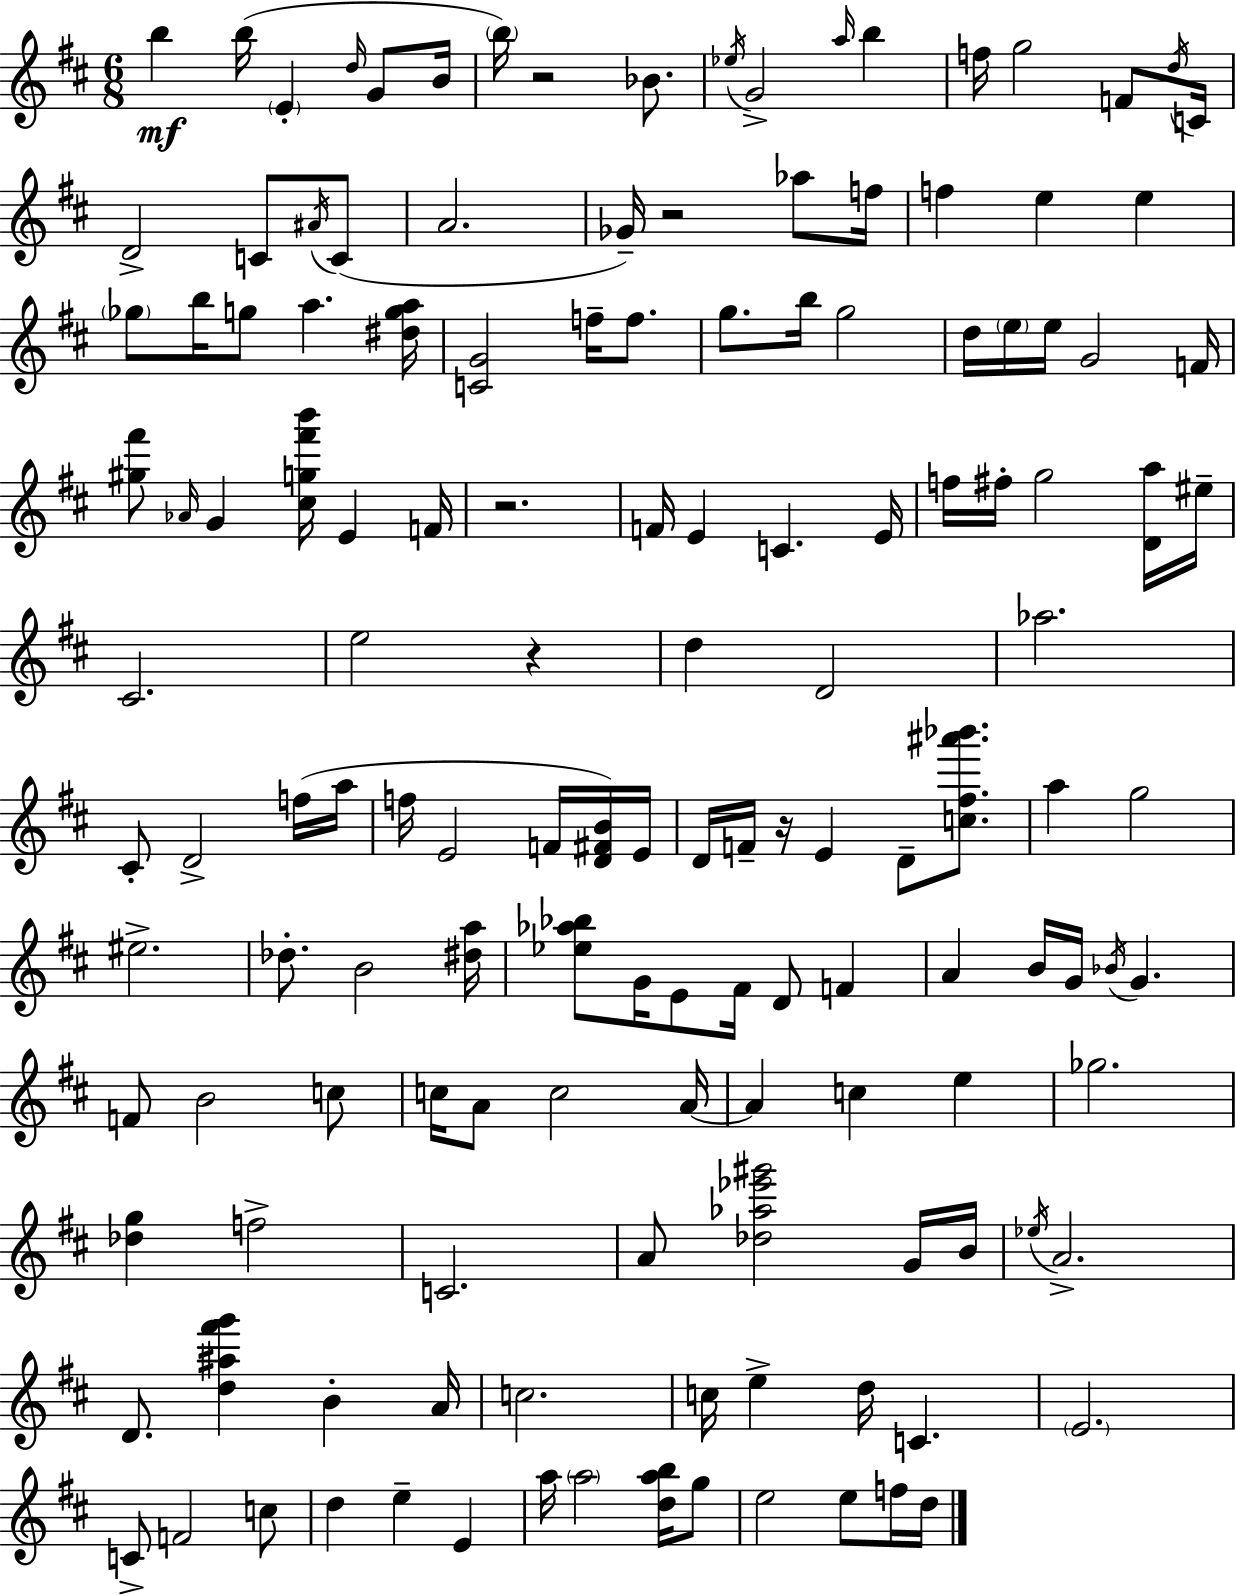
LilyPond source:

{
  \clef treble
  \numericTimeSignature
  \time 6/8
  \key d \major
  b''4\mf b''16( \parenthesize e'4-. \grace { d''16 } g'8 b'16 | \parenthesize b''16) r2 bes'8. | \acciaccatura { ees''16 } g'2-> \grace { a''16 } b''4 | f''16 g''2 f'8 \acciaccatura { d''16 } c'16 | \break d'2-> c'8 \acciaccatura { ais'16 } c'8( | a'2. | ges'16--) r2 aes''8 f''16 | f''4 e''4 e''4 | \break \parenthesize ges''8 b''16 g''8 a''4. <dis'' g'' a''>16 | <c' g'>2 f''16-- f''8. | g''8. b''16 g''2 | d''16 \parenthesize e''16 e''16 g'2 f'16 | \break <gis'' fis'''>8 \grace { aes'16 } g'4 <cis'' g'' fis''' b'''>16 e'4 f'16 | r2. | f'16 e'4 c'4. e'16 | f''16 fis''16-. g''2 <d' a''>16 eis''16-- | \break cis'2. | e''2 r4 | d''4 d'2 | aes''2. | \break cis'8-. d'2-> f''16( a''16 | f''16 e'2 f'16 <d' fis' b'>16) e'16 | d'16 f'16-- r16 e'4 d'8-- <c'' fis'' ais''' bes'''>8. | a''4 g''2 | \break eis''2.-> | des''8.-. b'2 <dis'' a''>16 | <ees'' aes'' bes''>8 g'16 e'8 fis'16 d'8 f'4 | a'4 b'16 g'16 \acciaccatura { bes'16 } g'4. | \break f'8 b'2 c''8 | c''16 a'8 c''2 a'16~ | a'4 c''4 e''4 | ges''2. | \break <des'' g''>4 f''2-> | c'2. | a'8 <des'' aes'' ees''' gis'''>2 g'16 b'16 | \acciaccatura { ees''16 } a'2.-> | \break d'8. <d'' ais'' fis''' g'''>4 b'4-. a'16 | c''2. | c''16 e''4-> d''16 c'4. | \parenthesize e'2. | \break c'8-> f'2 c''8 | d''4 e''4-- e'4 | a''16 \parenthesize a''2 <d'' a'' b''>16 g''8 | e''2 e''8 f''16 d''16 | \break \bar "|."
}